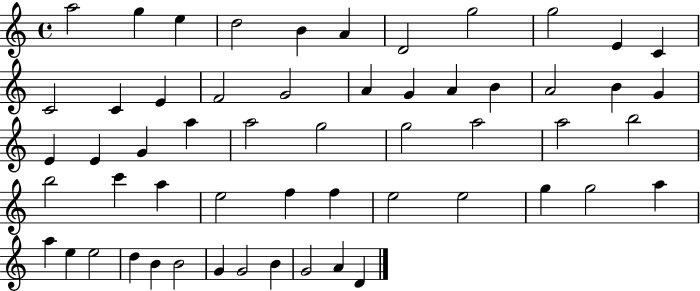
X:1
T:
M:C
L:1/8
K:C
a4 g2 e2 | d4 B2 A2 | D4 g4 | g4 E2 C2 |
C4 C2 E2 | F4 G4 | A2 G2 A2 B2 | A4 B2 G2 |
E2 E2 G2 a2 | a4 g4 | g4 a4 | a4 b4 |
b4 c'2 a2 | e4 f2 f2 | e4 e4 | g2 g4 a2 |
a2 e2 e4 | d2 B2 B4 | G2 G4 B2 | G4 A2 D2 |]